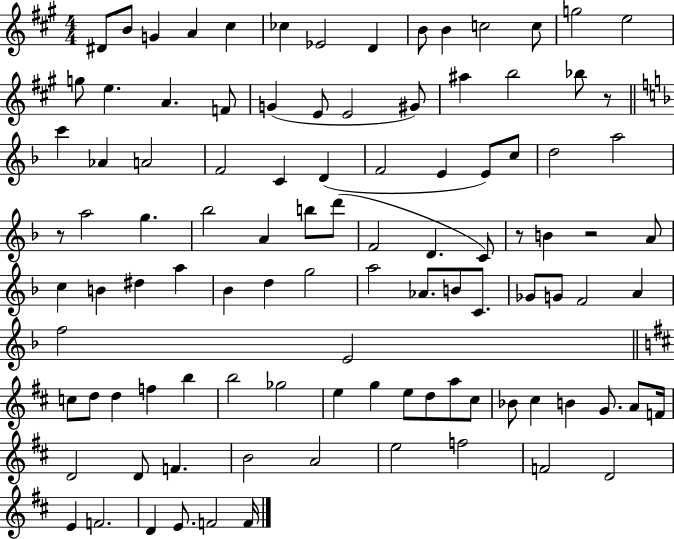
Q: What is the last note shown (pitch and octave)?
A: F4